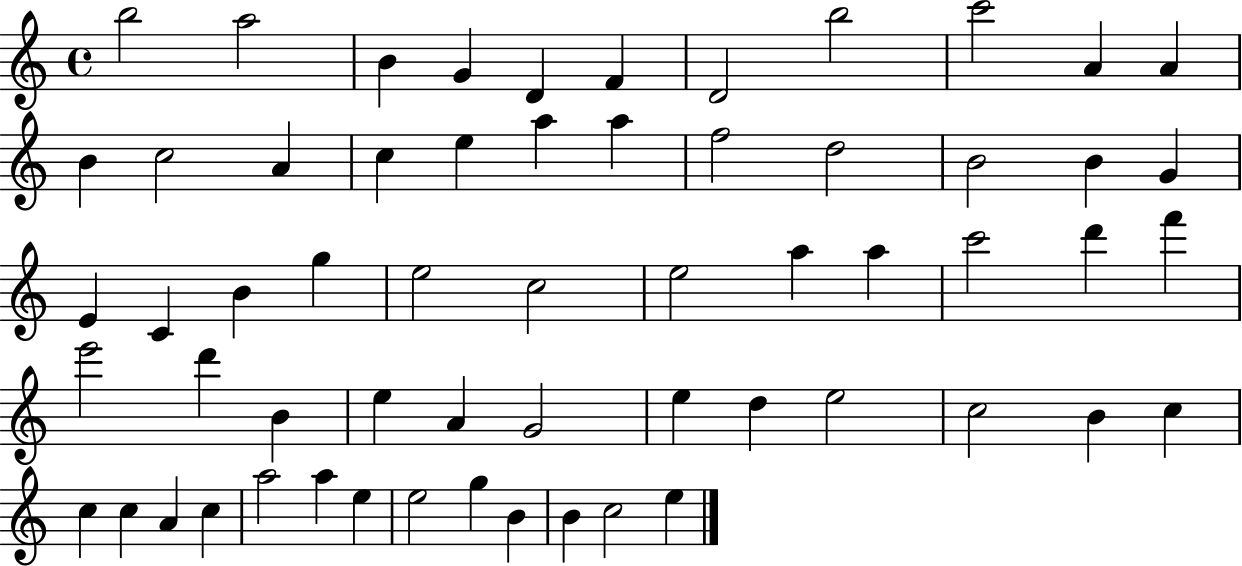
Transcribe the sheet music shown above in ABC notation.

X:1
T:
M:C
L:1/8
K:C
b4 a4 | B2 G2 D2 F2 | D4 b4 | c'4 A2 A2 |
B2 c4 A2 | c2 e2 a2 a2 | f4 d4 | B4 B2 G2 |
E2 C2 B2 g2 | e4 c4 | e4 a2 a2 | c'4 d'2 f'2 |
e'4 d'2 B2 | e2 A2 G4 | e2 d2 e4 | c4 B2 c2 |
c2 c2 A2 c2 | a4 a2 e2 | e4 g2 B2 | B2 c4 e2 |]